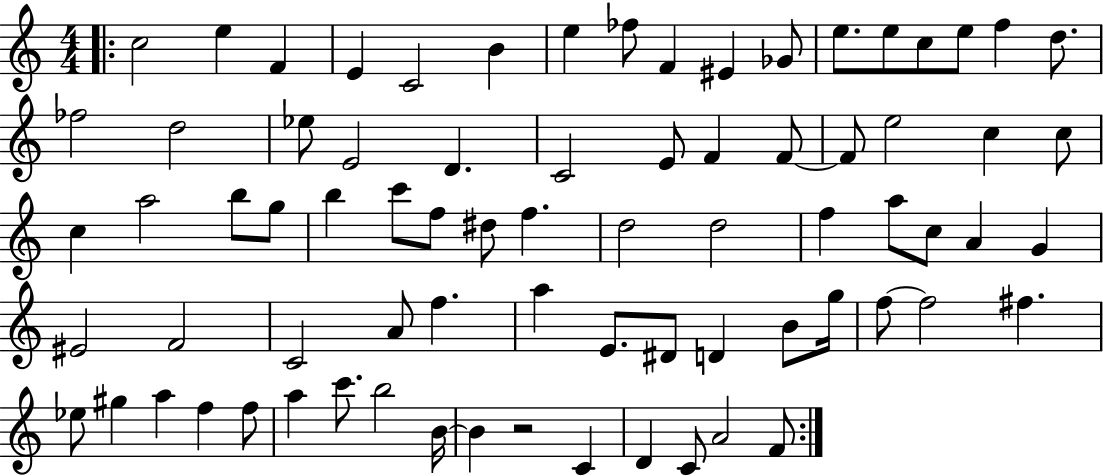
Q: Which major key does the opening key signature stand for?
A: C major